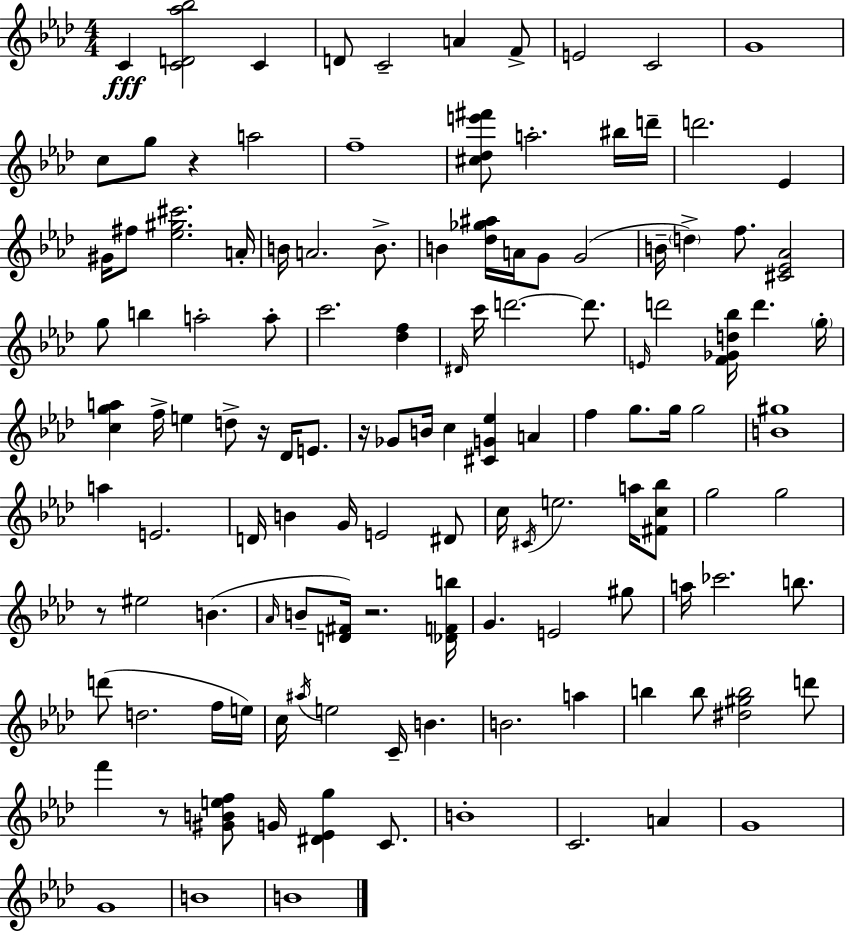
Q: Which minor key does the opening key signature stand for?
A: F minor